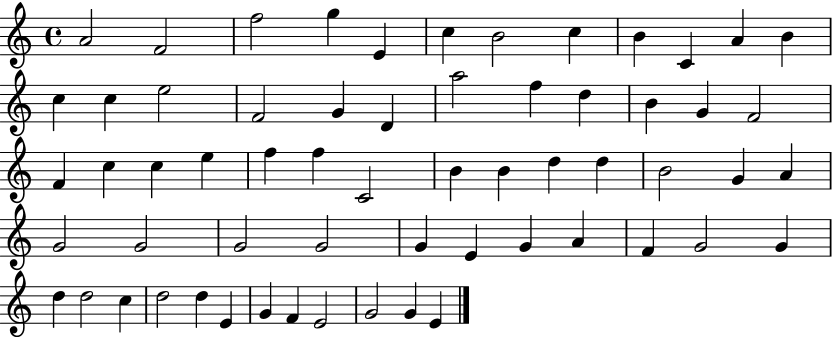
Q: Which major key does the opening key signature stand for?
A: C major